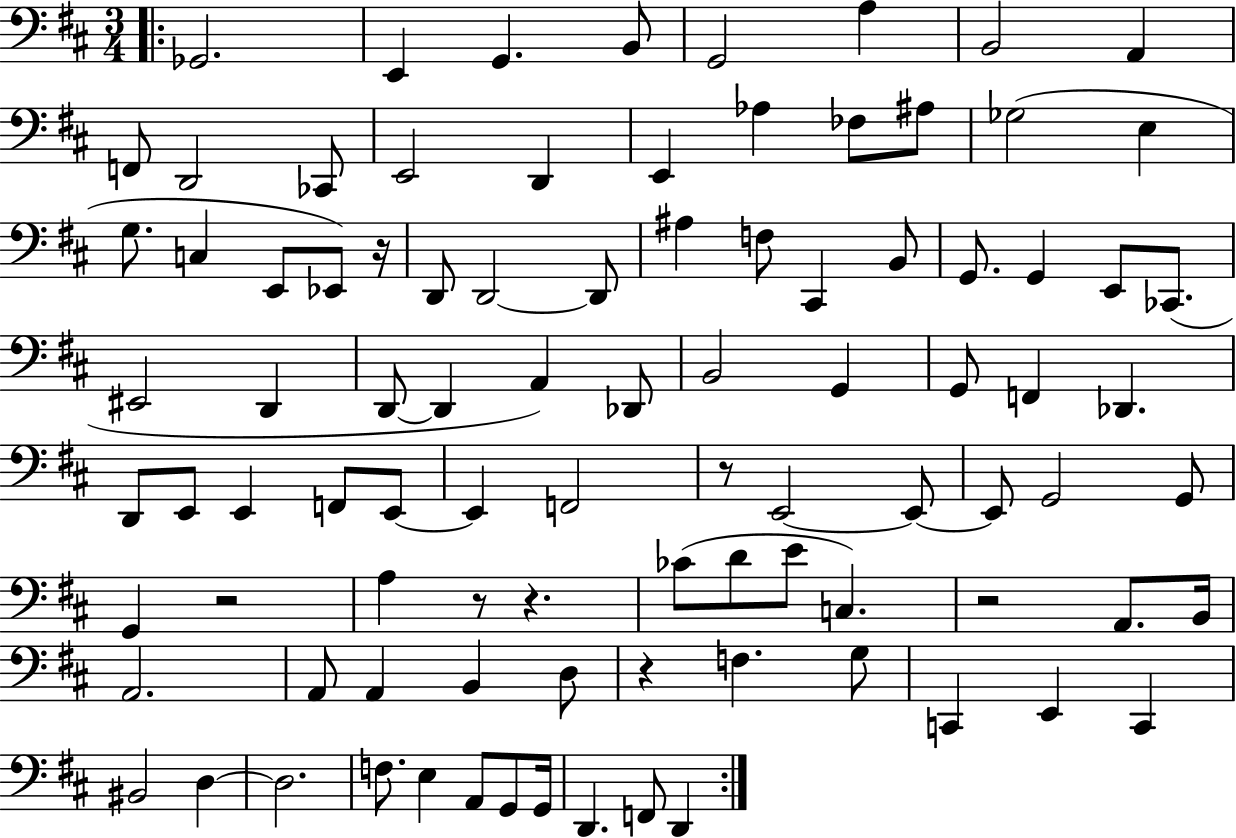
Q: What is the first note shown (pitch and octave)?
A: Gb2